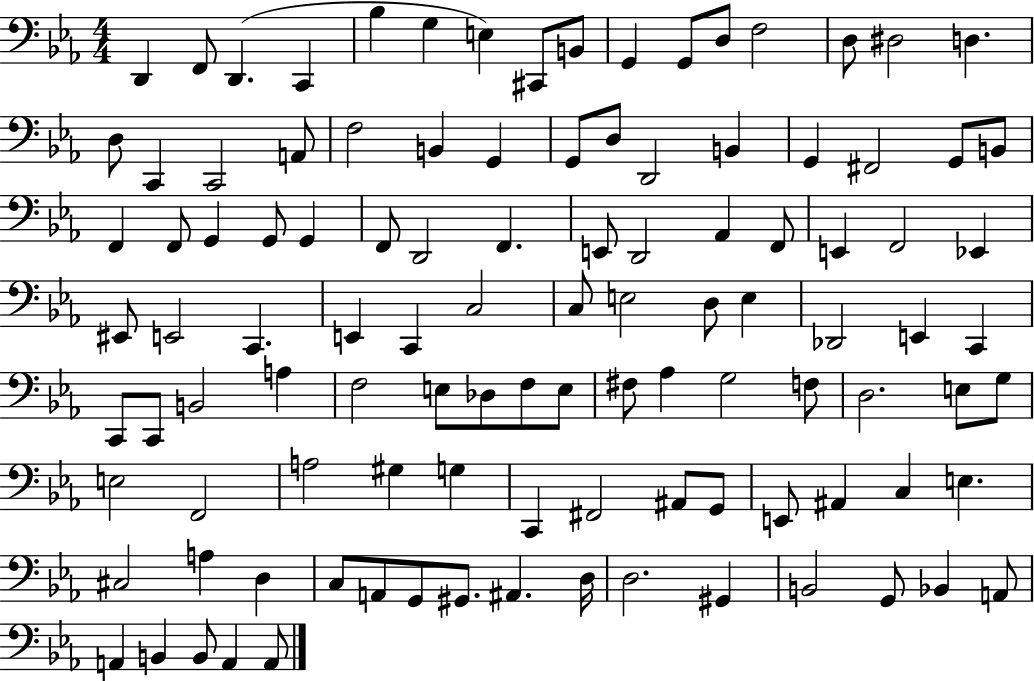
D2/q F2/e D2/q. C2/q Bb3/q G3/q E3/q C#2/e B2/e G2/q G2/e D3/e F3/h D3/e D#3/h D3/q. D3/e C2/q C2/h A2/e F3/h B2/q G2/q G2/e D3/e D2/h B2/q G2/q F#2/h G2/e B2/e F2/q F2/e G2/q G2/e G2/q F2/e D2/h F2/q. E2/e D2/h Ab2/q F2/e E2/q F2/h Eb2/q E#2/e E2/h C2/q. E2/q C2/q C3/h C3/e E3/h D3/e E3/q Db2/h E2/q C2/q C2/e C2/e B2/h A3/q F3/h E3/e Db3/e F3/e E3/e F#3/e Ab3/q G3/h F3/e D3/h. E3/e G3/e E3/h F2/h A3/h G#3/q G3/q C2/q F#2/h A#2/e G2/e E2/e A#2/q C3/q E3/q. C#3/h A3/q D3/q C3/e A2/e G2/e G#2/e. A#2/q. D3/s D3/h. G#2/q B2/h G2/e Bb2/q A2/e A2/q B2/q B2/e A2/q A2/e